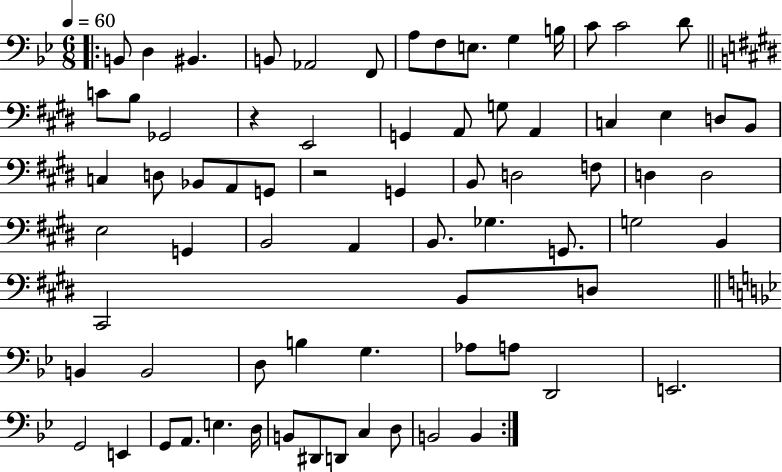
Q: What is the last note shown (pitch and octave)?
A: B2